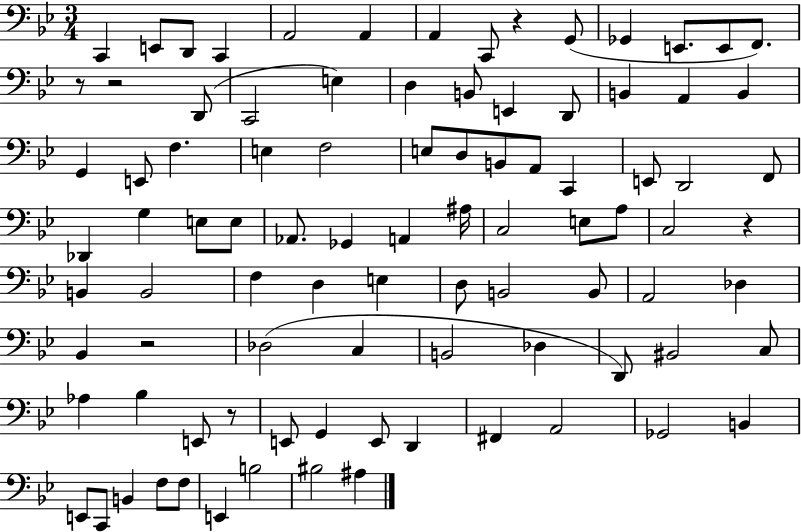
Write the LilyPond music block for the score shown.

{
  \clef bass
  \numericTimeSignature
  \time 3/4
  \key bes \major
  c,4 e,8 d,8 c,4 | a,2 a,4 | a,4 c,8 r4 g,8( | ges,4 e,8. e,8 f,8.) | \break r8 r2 d,8( | c,2 e4) | d4 b,8 e,4 d,8 | b,4 a,4 b,4 | \break g,4 e,8 f4. | e4 f2 | e8 d8 b,8 a,8 c,4 | e,8 d,2 f,8 | \break des,4 g4 e8 e8 | aes,8. ges,4 a,4 ais16 | c2 e8 a8 | c2 r4 | \break b,4 b,2 | f4 d4 e4 | d8 b,2 b,8 | a,2 des4 | \break bes,4 r2 | des2( c4 | b,2 des4 | d,8) bis,2 c8 | \break aes4 bes4 e,8 r8 | e,8 g,4 e,8 d,4 | fis,4 a,2 | ges,2 b,4 | \break e,8 c,8 b,4 f8 f8 | e,4 b2 | bis2 ais4 | \bar "|."
}